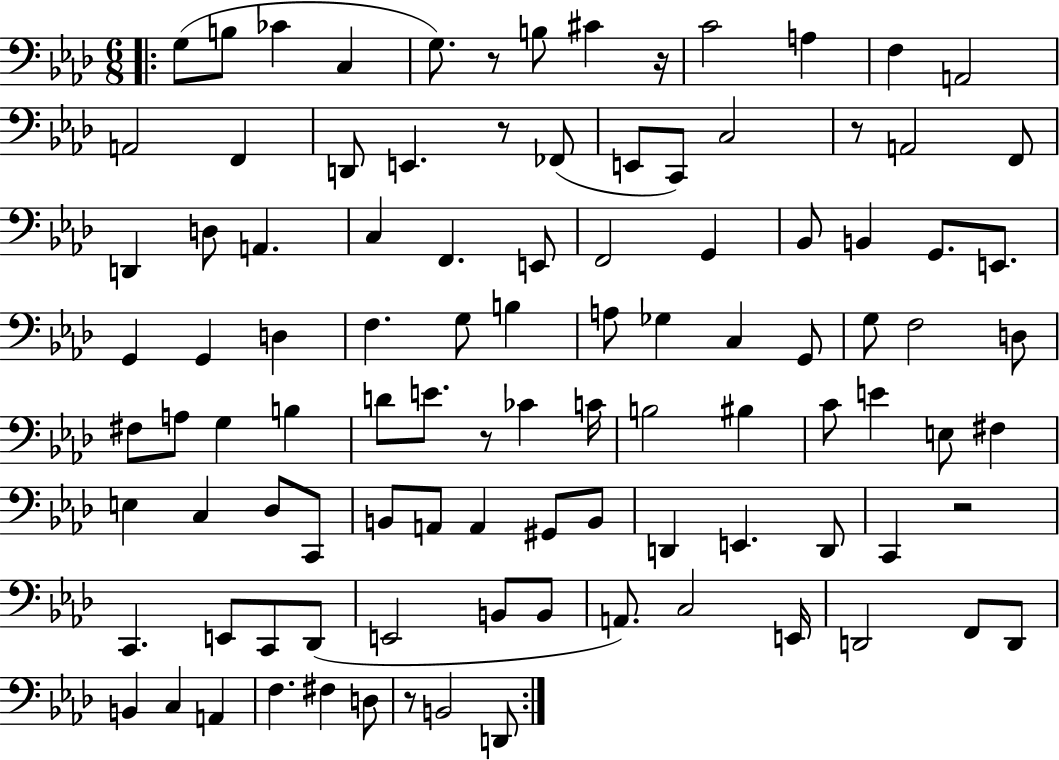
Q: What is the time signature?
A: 6/8